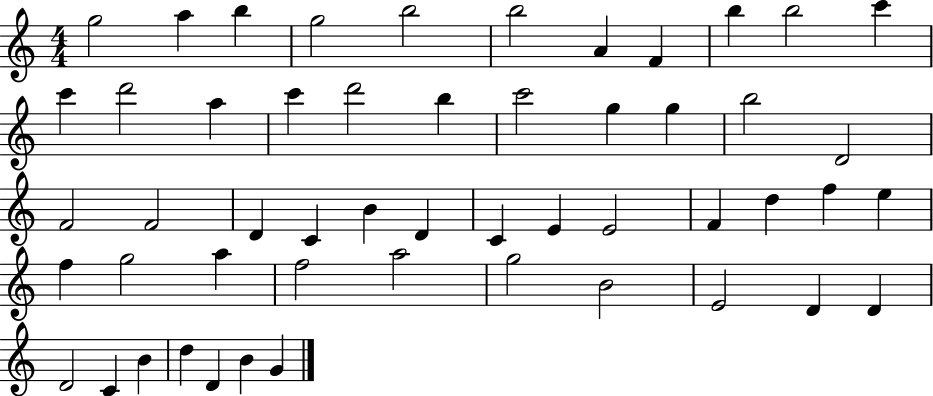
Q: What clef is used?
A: treble